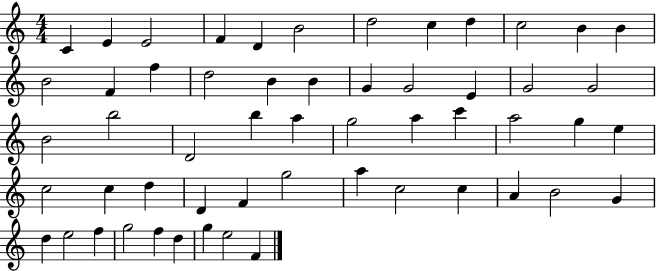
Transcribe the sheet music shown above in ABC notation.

X:1
T:
M:4/4
L:1/8
K:C
C2 E2 E4 | F2 D2 B4 | d4 c2 d2 | c4 B2 B2 |
B4 F2 f2 | d4 B2 B2 | G2 G4 E2 | G4 G4 |
B4 b4 | D4 b2 a2 | g4 a2 c'2 | a4 g2 e2 |
c4 c2 d2 | D2 F2 g4 | a2 c4 c2 | A2 B4 G2 |
d2 e4 f2 | g4 f2 d2 | g2 e4 F2 |]